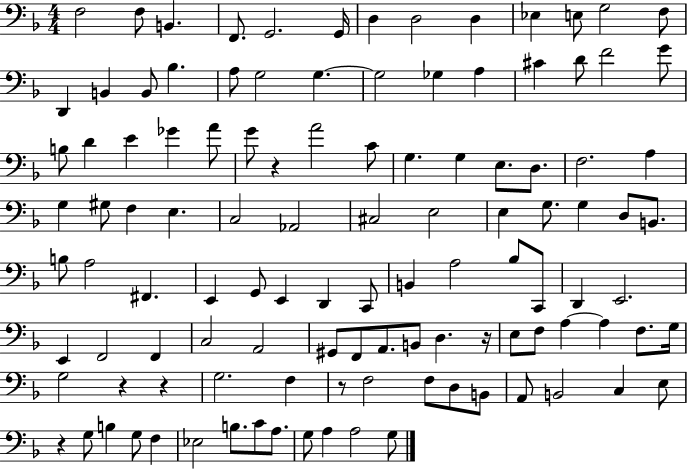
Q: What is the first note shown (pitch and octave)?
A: F3